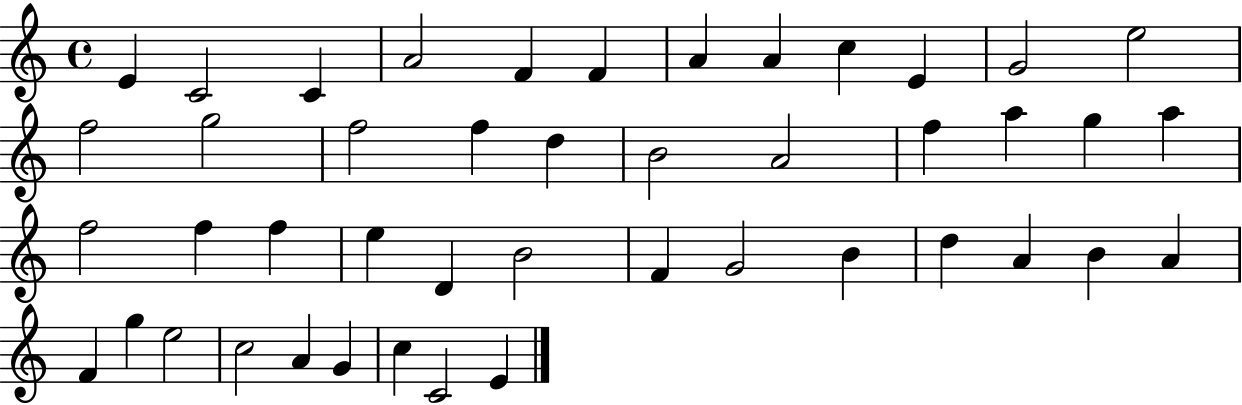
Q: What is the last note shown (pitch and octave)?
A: E4